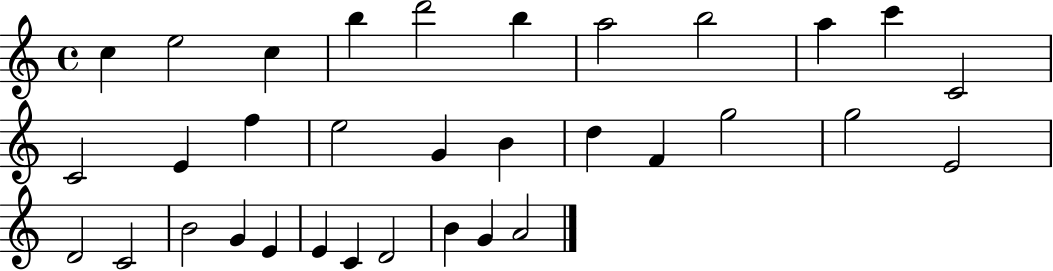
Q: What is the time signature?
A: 4/4